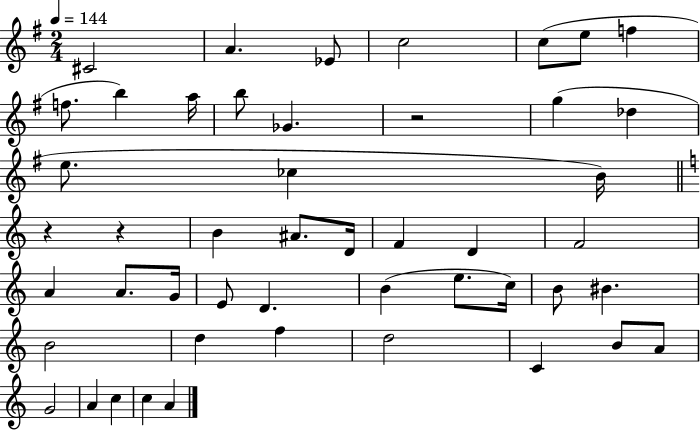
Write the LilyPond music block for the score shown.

{
  \clef treble
  \numericTimeSignature
  \time 2/4
  \key g \major
  \tempo 4 = 144
  cis'2 | a'4. ees'8 | c''2 | c''8( e''8 f''4 | \break f''8. b''4) a''16 | b''8 ges'4. | r2 | g''4( des''4 | \break e''8. ces''4 b'16) | \bar "||" \break \key a \minor r4 r4 | b'4 ais'8. d'16 | f'4 d'4 | f'2 | \break a'4 a'8. g'16 | e'8 d'4. | b'4( e''8. c''16) | b'8 bis'4. | \break b'2 | d''4 f''4 | d''2 | c'4 b'8 a'8 | \break g'2 | a'4 c''4 | c''4 a'4 | \bar "|."
}